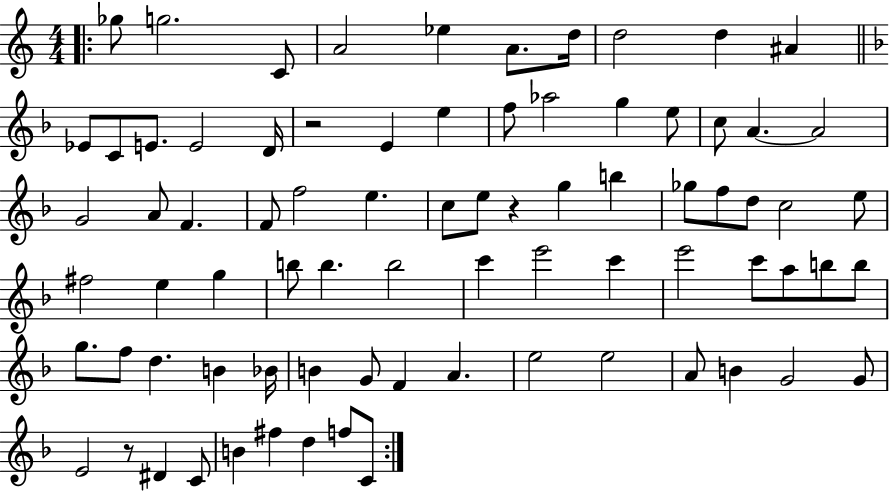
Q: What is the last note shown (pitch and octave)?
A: C4